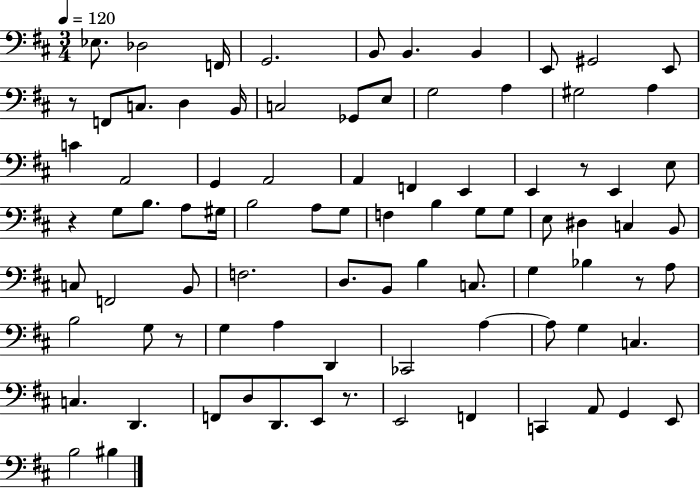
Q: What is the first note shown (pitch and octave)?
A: Eb3